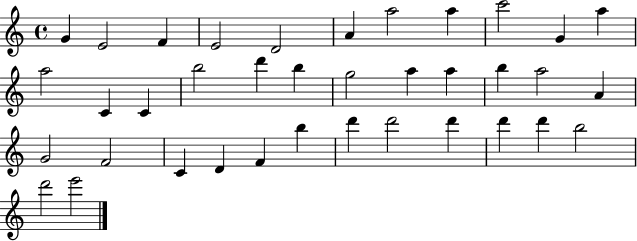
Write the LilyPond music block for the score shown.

{
  \clef treble
  \time 4/4
  \defaultTimeSignature
  \key c \major
  g'4 e'2 f'4 | e'2 d'2 | a'4 a''2 a''4 | c'''2 g'4 a''4 | \break a''2 c'4 c'4 | b''2 d'''4 b''4 | g''2 a''4 a''4 | b''4 a''2 a'4 | \break g'2 f'2 | c'4 d'4 f'4 b''4 | d'''4 d'''2 d'''4 | d'''4 d'''4 b''2 | \break d'''2 e'''2 | \bar "|."
}